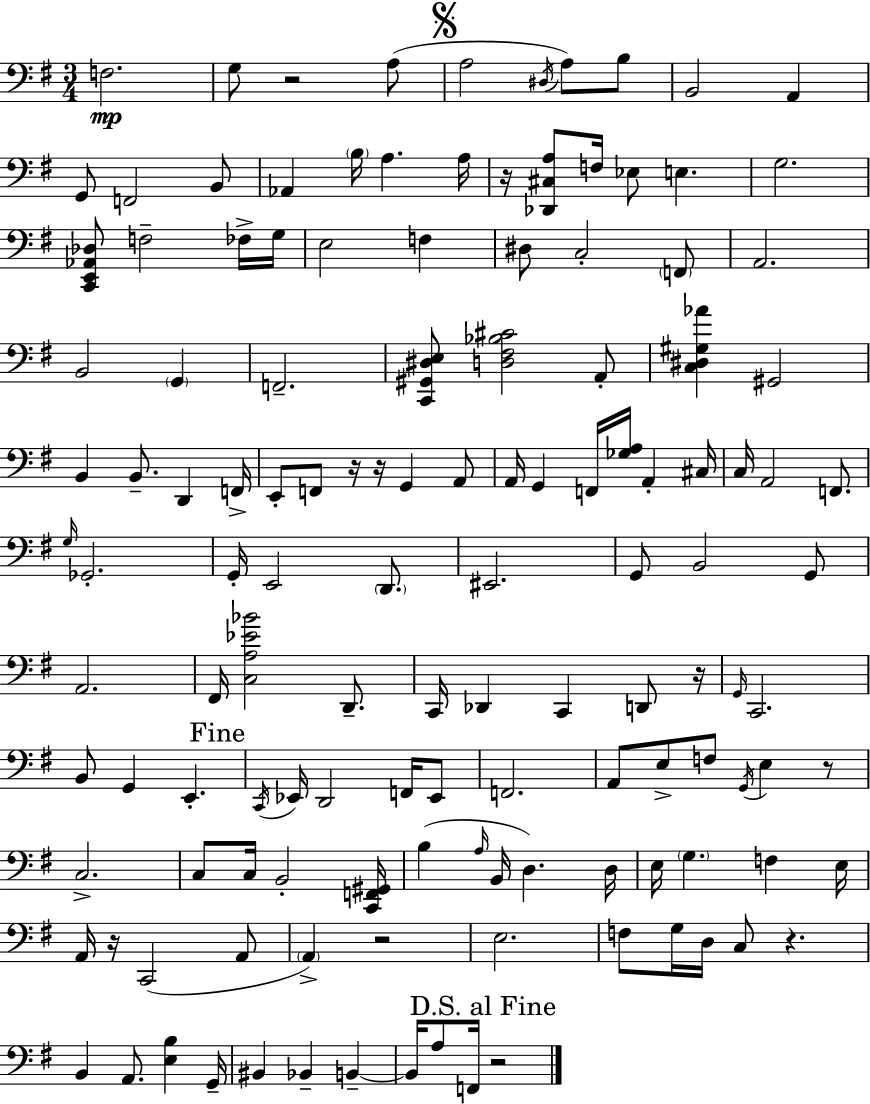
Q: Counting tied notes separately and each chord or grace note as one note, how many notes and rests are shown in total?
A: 132